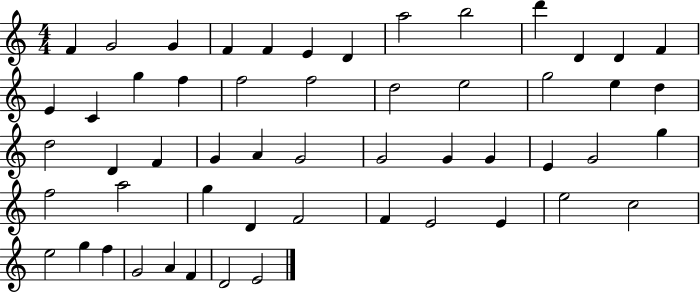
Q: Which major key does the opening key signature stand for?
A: C major